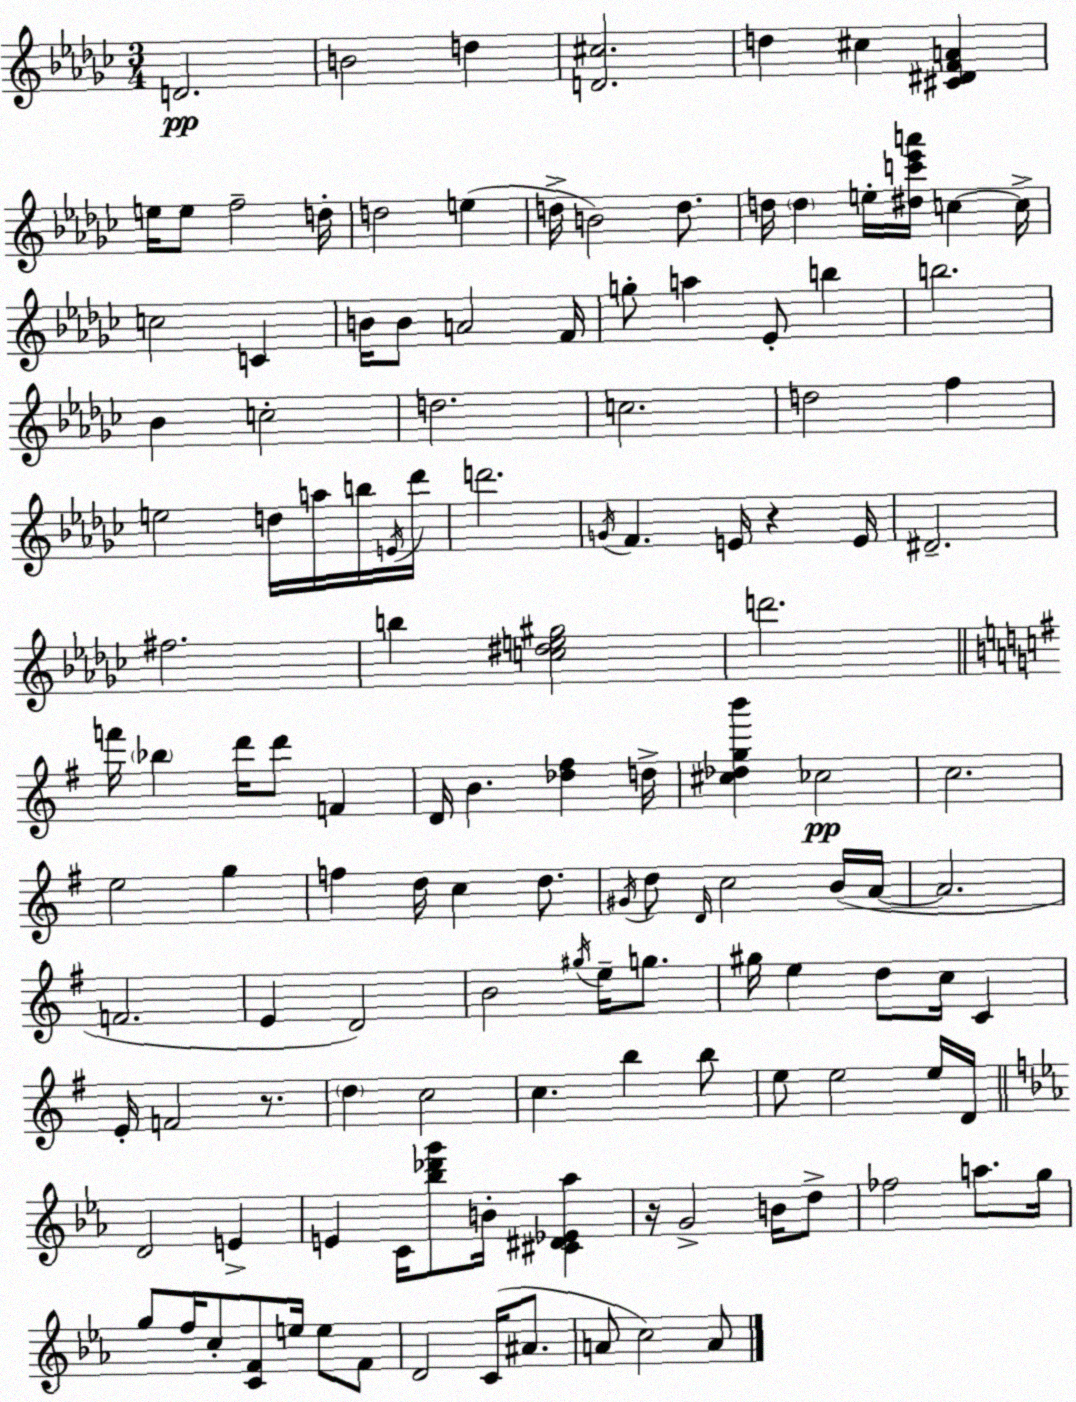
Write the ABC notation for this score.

X:1
T:
M:3/4
L:1/8
K:Ebm
!pp!=D6 | =B4 =d2 | [=D^c]6 | =d2 ^c2 [^C^DF=A]2 |
=e/2 =e !tenuto!f4 .=d/2 | =d4 (=e2 | !accent!=d/2 =B4) =d3/2 | =d/2 =d2 .=e/2 [^d=c'_e'=a']/2 =c2- !accent!=c/2 |
=c4 =C2 | =B/2 =B =A4 F/2 | .=g =a2 .E =b2 | =b6 |
B2 .=c4 | =d6 | =c6 | =d4 f2 |
=e4 =d/2 =a/2 =b/2 {/=E/2} _d'/2 | =d'6 | {/=G/2} F3 =E/2 z2 =E/2 | !tenuto!^D6 |
^f6 | =b2 [=c^d=e^g]4 | =d'6 ||
K:Em
=f'/2 _b2 d'/2 d' =F2 | D/2 B3 [_df]2 !accent!=d/2 | [^c_dgb']2 !pp!_c4 | c6 |
e4 g2 | =f2 d/2 c2 d3/2 | {/^G/2} d {D/2} c4 (B/2 A/2- | A6 |
=F6 | E2 D4) | B4 {/^g/2} !tenuto!e/2 =g3/2 | ^g/2 e2 d c/2 C2 |
.E/2 =F4 z3/2 | d2 c4 | c3 b2 b | e e4 e/2 D/2 ||
K:Eb
D4 !accent!=E2 | =E2 C/2 [b_d'g'] .=B/2 [^C^D_Ea]2 | z/2 !accent!G4 =B/2 !accent!d | _f4 =a3/2 g/2 |
g f/2 .c [CF] =e/2 =e F | D4 (C/2 ^A3/2 | =A c4) =A |]